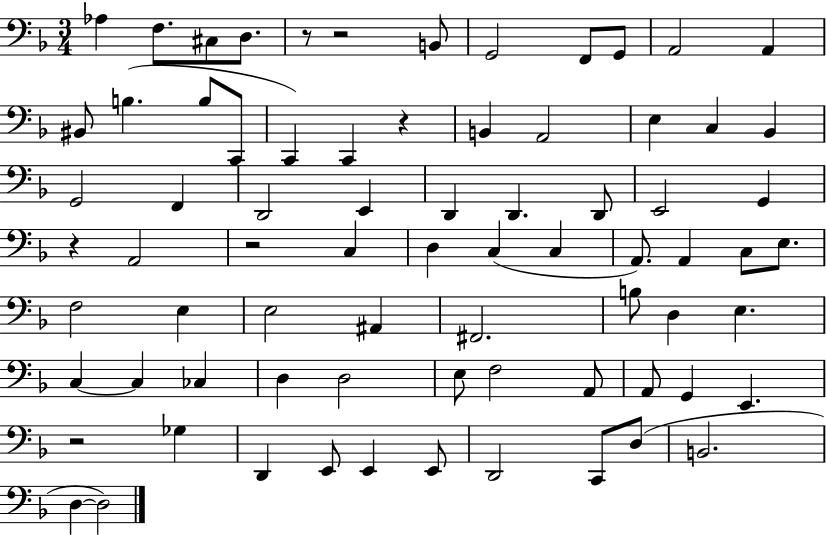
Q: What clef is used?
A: bass